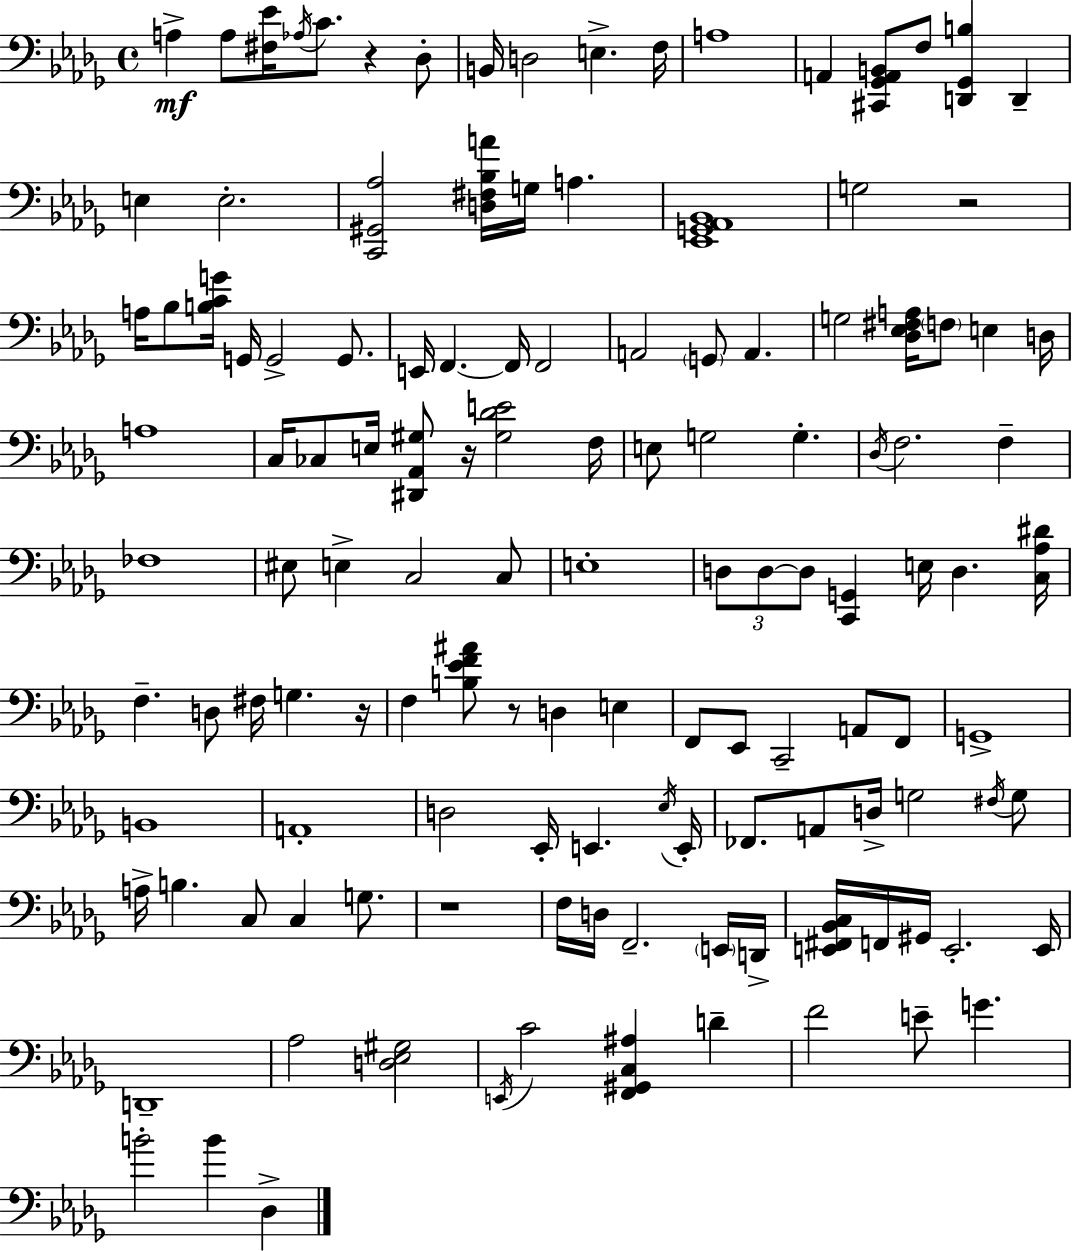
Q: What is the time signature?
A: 4/4